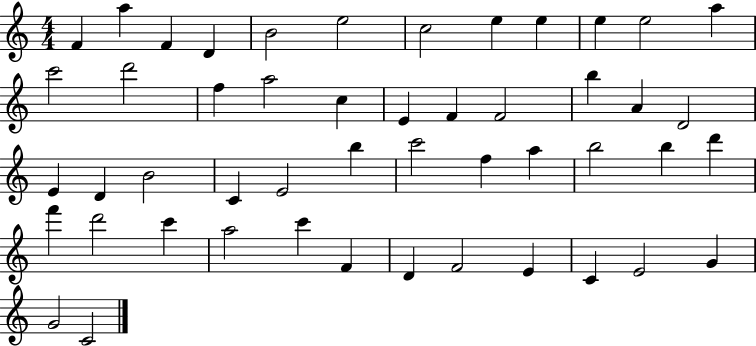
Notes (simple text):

F4/q A5/q F4/q D4/q B4/h E5/h C5/h E5/q E5/q E5/q E5/h A5/q C6/h D6/h F5/q A5/h C5/q E4/q F4/q F4/h B5/q A4/q D4/h E4/q D4/q B4/h C4/q E4/h B5/q C6/h F5/q A5/q B5/h B5/q D6/q F6/q D6/h C6/q A5/h C6/q F4/q D4/q F4/h E4/q C4/q E4/h G4/q G4/h C4/h